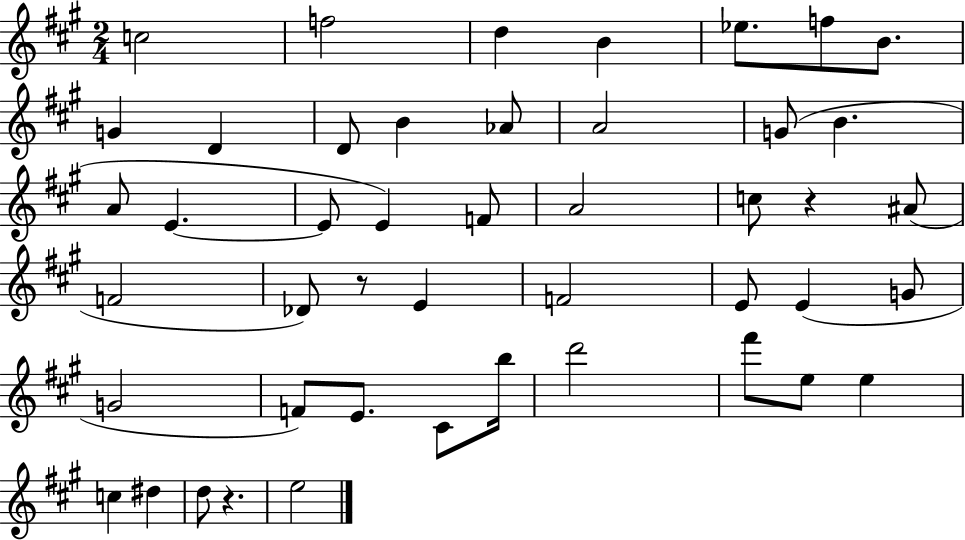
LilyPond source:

{
  \clef treble
  \numericTimeSignature
  \time 2/4
  \key a \major
  c''2 | f''2 | d''4 b'4 | ees''8. f''8 b'8. | \break g'4 d'4 | d'8 b'4 aes'8 | a'2 | g'8( b'4. | \break a'8 e'4.~ | e'8 e'4) f'8 | a'2 | c''8 r4 ais'8( | \break f'2 | des'8) r8 e'4 | f'2 | e'8 e'4( g'8 | \break g'2 | f'8) e'8. cis'8 b''16 | d'''2 | fis'''8 e''8 e''4 | \break c''4 dis''4 | d''8 r4. | e''2 | \bar "|."
}